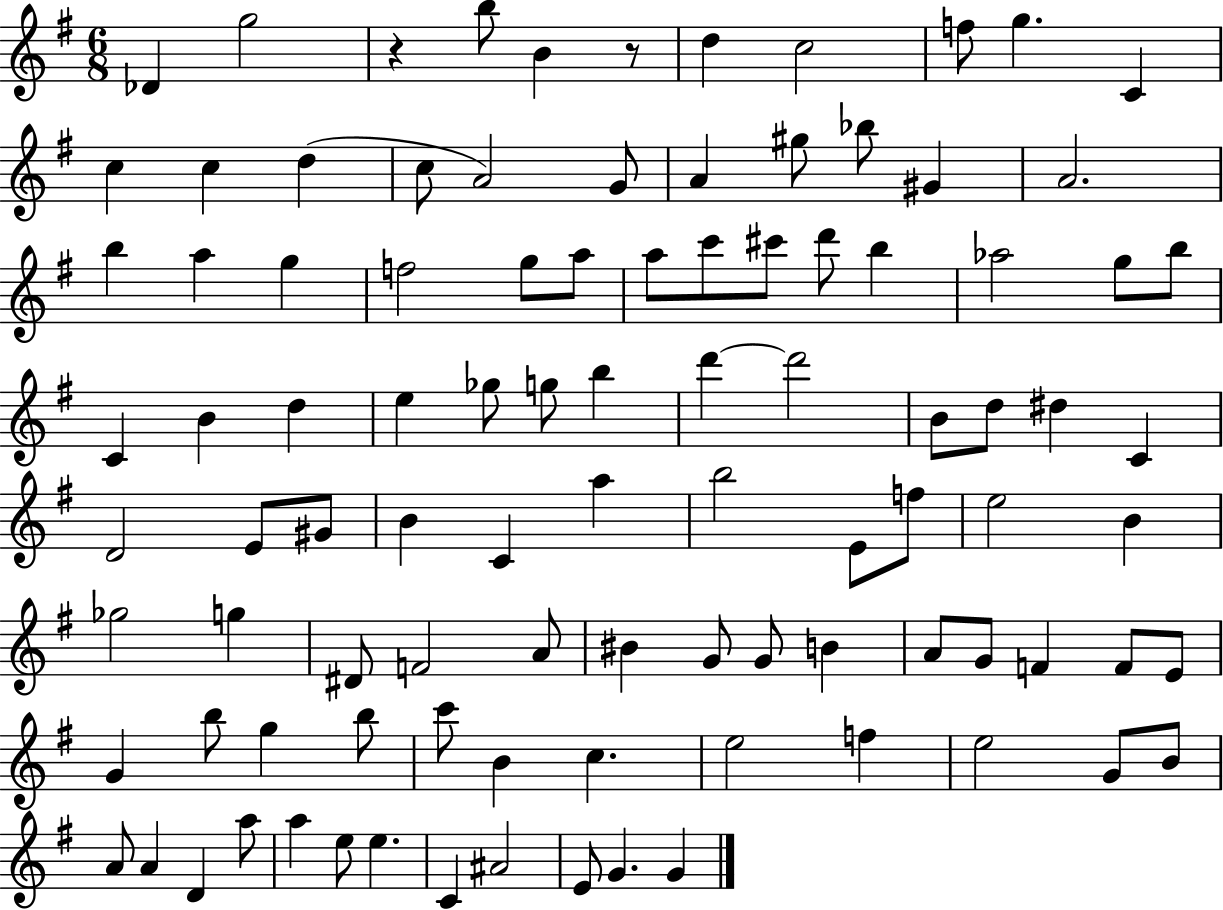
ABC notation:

X:1
T:
M:6/8
L:1/8
K:G
_D2 g4 | z2 b B2 z | d2 c4 | =f g3 C2 |
c2 c2 (d2 | c A4) G | A2 ^g _b ^G2 | A6 |
b2 a2 g2 | =f4 g a | a c' ^c' d' b2 | _a4 g b |
C2 B2 d2 | e2 _g =g b2 | d'2- d'4 | B d ^d2 C2 |
D4 E ^G | B2 C2 a2 | b4 E =f | e4 B2 |
_g4 =g2 | ^D =F4 A | ^B2 G G =B2 | A G =F2 =F E |
G2 b g2 b | c' B2 c3 | e4 =f2 | e4 G B |
A A2 D2 a | a2 e e3 | C2 ^A4 | E G3 G2 |]